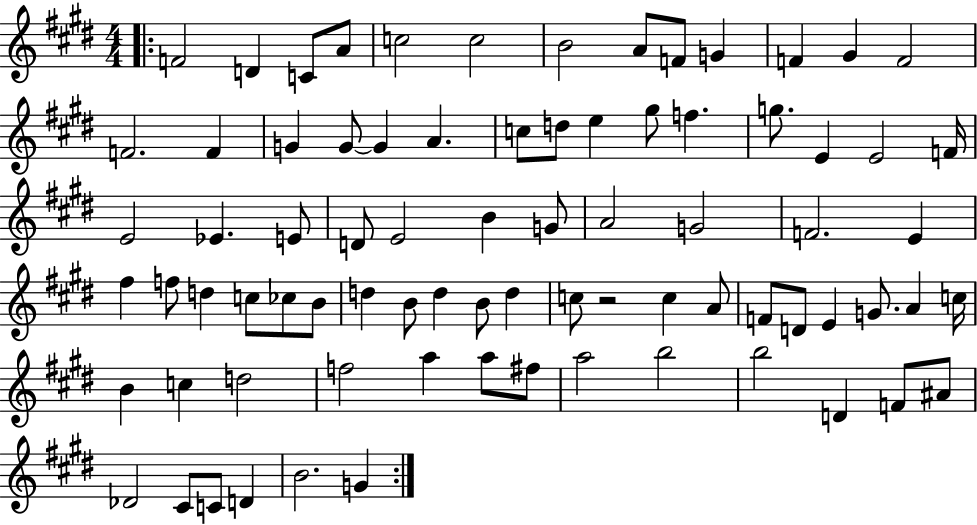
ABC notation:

X:1
T:
M:4/4
L:1/8
K:E
|: =F4 =D2 =C A | =c4 =c4 | B4 A =F =G2 | =F2 G2 =F4 |
=F6 =F2 | =G2 =G- =G2 A3 | =c =d e2 g =f3 | =g3/2 E2 E4 =F/2 |
E4 _E3 =E | =D E4 B2 =G | A4 =G4 | =F6 E2 |
f2 =f =d2 =c _c B | =d2 B =d2 B =d2 | =c z4 =c2 A | =F =D E2 =G3/2 A2 =c/2 |
B2 =c2 =d4 | =f4 a2 a ^f | a4 b4 | b4 =D2 =F ^A |
_D4 C =C =D2 | B6 =G2 :|